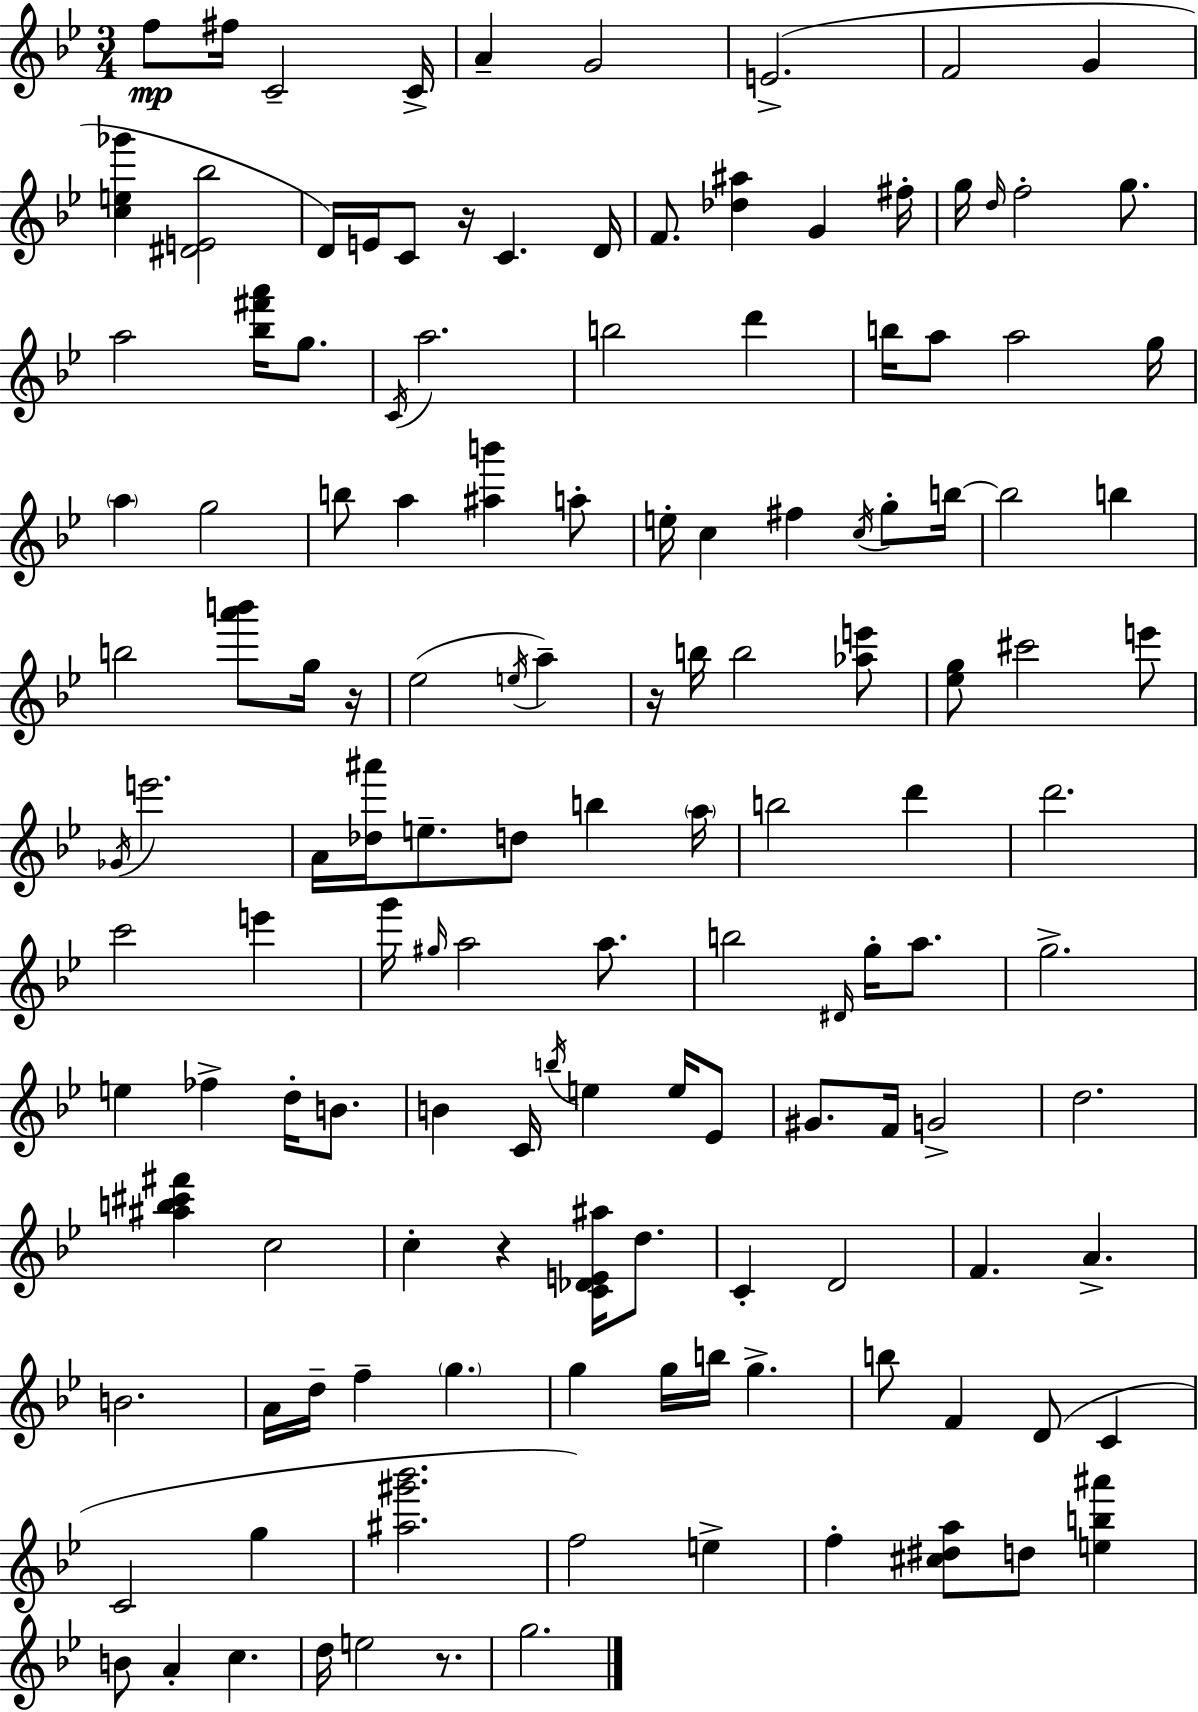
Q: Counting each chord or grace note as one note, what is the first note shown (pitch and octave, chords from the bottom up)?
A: F5